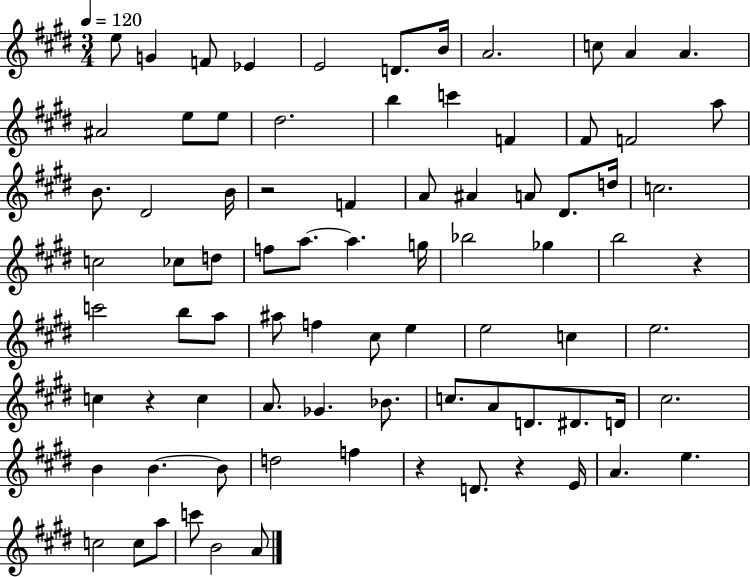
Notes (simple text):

E5/e G4/q F4/e Eb4/q E4/h D4/e. B4/s A4/h. C5/e A4/q A4/q. A#4/h E5/e E5/e D#5/h. B5/q C6/q F4/q F#4/e F4/h A5/e B4/e. D#4/h B4/s R/h F4/q A4/e A#4/q A4/e D#4/e. D5/s C5/h. C5/h Cb5/e D5/e F5/e A5/e. A5/q. G5/s Bb5/h Gb5/q B5/h R/q C6/h B5/e A5/e A#5/e F5/q C#5/e E5/q E5/h C5/q E5/h. C5/q R/q C5/q A4/e. Gb4/q. Bb4/e. C5/e. A4/e D4/e. D#4/e. D4/s C#5/h. B4/q B4/q. B4/e D5/h F5/q R/q D4/e. R/q E4/s A4/q. E5/q. C5/h C5/e A5/e C6/e B4/h A4/e